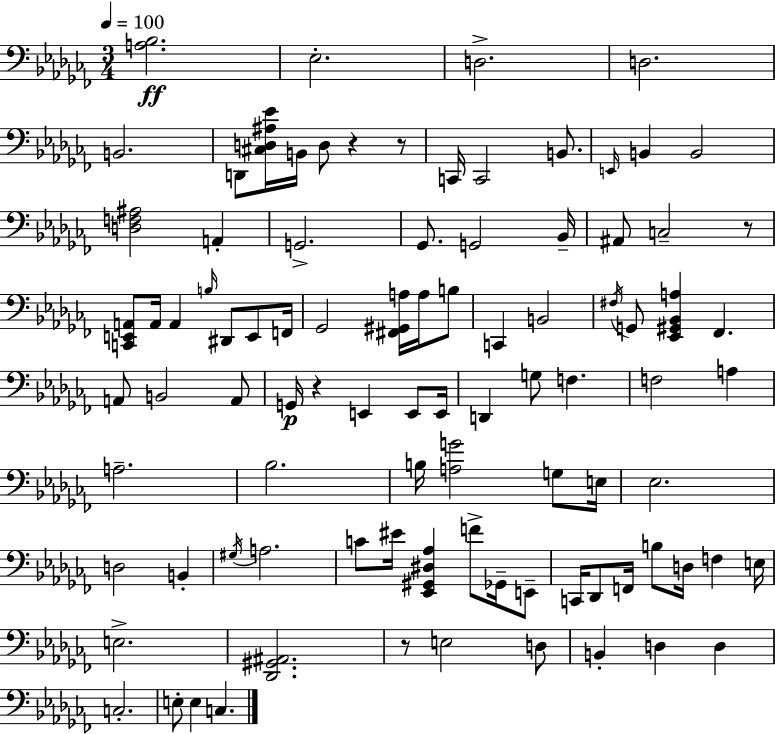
{
  \clef bass
  \numericTimeSignature
  \time 3/4
  \key aes \minor
  \tempo 4 = 100
  <a bes>2.\ff | ees2.-. | d2.-> | d2. | \break b,2. | d,8 <cis d ais ees'>16 b,16 d8 r4 r8 | c,16 c,2 b,8. | \grace { e,16 } b,4 b,2 | \break <d f ais>2 a,4-. | g,2.-> | ges,8. g,2 bes,16-- | ais,8 c2-- r8 | \break <c, e, a,>8 a,16 a,4 \grace { b16 } dis,8 e,8 f,16 | ges,2 <fis, gis, a>16 a16 b8 | c,4 b,2 | \acciaccatura { fis16 } g,8 <ees, gis, bes, a>4 fes,4. | \break a,8 b,2 a,8 | g,16\p r4 e,4 e,8 e,16 | d,4 g8 f4. | f2 a4 | \break a2.-- | bes2. | b16 <a g'>2 g8 e16 | ees2. | \break d2 b,4-. | \acciaccatura { gis16 } a2. | c'8 eis'16 <ees, gis, dis aes>4 f'8-> ges,16-- e,8-- | c,16 des,8 f,16 b8 d16 f4 e16 | \break e2.-> | <des, gis, ais,>2. | r8 e2 d8 | b,4-. d4 d4 | \break c2.-. | e8-. e4 c4. | \bar "|."
}